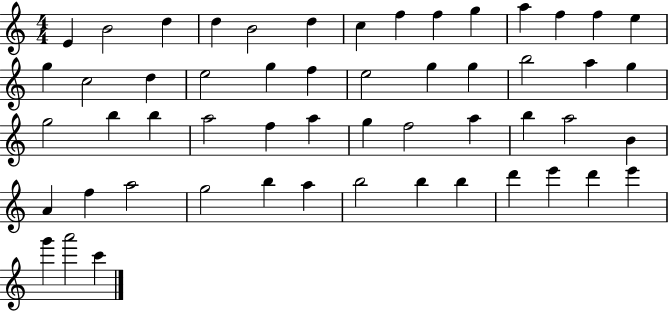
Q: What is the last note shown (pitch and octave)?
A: C6